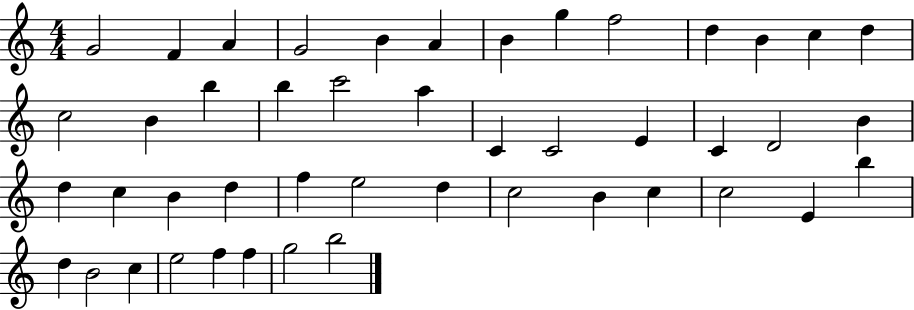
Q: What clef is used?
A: treble